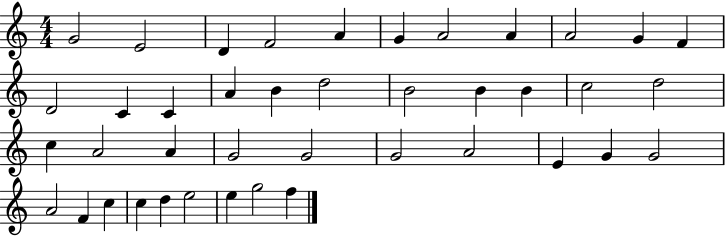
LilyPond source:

{
  \clef treble
  \numericTimeSignature
  \time 4/4
  \key c \major
  g'2 e'2 | d'4 f'2 a'4 | g'4 a'2 a'4 | a'2 g'4 f'4 | \break d'2 c'4 c'4 | a'4 b'4 d''2 | b'2 b'4 b'4 | c''2 d''2 | \break c''4 a'2 a'4 | g'2 g'2 | g'2 a'2 | e'4 g'4 g'2 | \break a'2 f'4 c''4 | c''4 d''4 e''2 | e''4 g''2 f''4 | \bar "|."
}